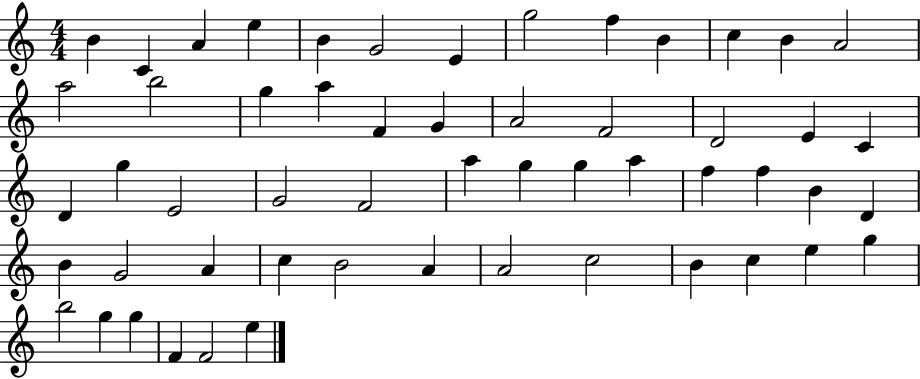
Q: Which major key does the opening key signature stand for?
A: C major